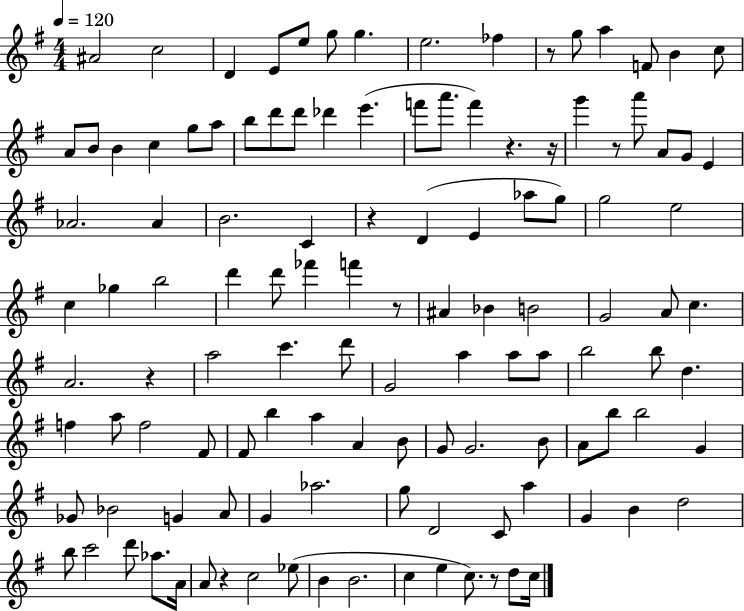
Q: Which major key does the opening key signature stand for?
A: G major